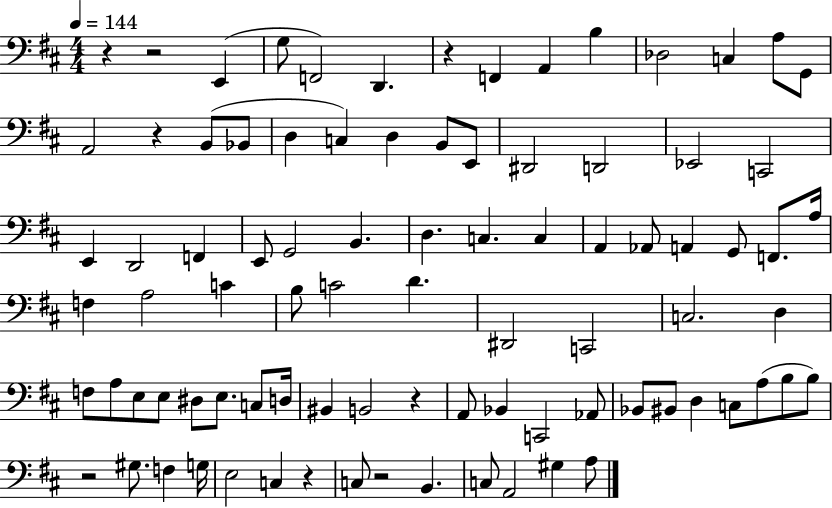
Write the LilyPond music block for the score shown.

{
  \clef bass
  \numericTimeSignature
  \time 4/4
  \key d \major
  \tempo 4 = 144
  r4 r2 e,4( | g8 f,2) d,4. | r4 f,4 a,4 b4 | des2 c4 a8 g,8 | \break a,2 r4 b,8( bes,8 | d4 c4) d4 b,8 e,8 | dis,2 d,2 | ees,2 c,2 | \break e,4 d,2 f,4 | e,8 g,2 b,4. | d4. c4. c4 | a,4 aes,8 a,4 g,8 f,8. a16 | \break f4 a2 c'4 | b8 c'2 d'4. | dis,2 c,2 | c2. d4 | \break f8 a8 e8 e8 dis8 e8. c8 d16 | bis,4 b,2 r4 | a,8 bes,4 c,2 aes,8 | bes,8 bis,8 d4 c8 a8( b8 b8) | \break r2 gis8. f4 g16 | e2 c4 r4 | c8 r2 b,4. | c8 a,2 gis4 a8 | \break \bar "|."
}